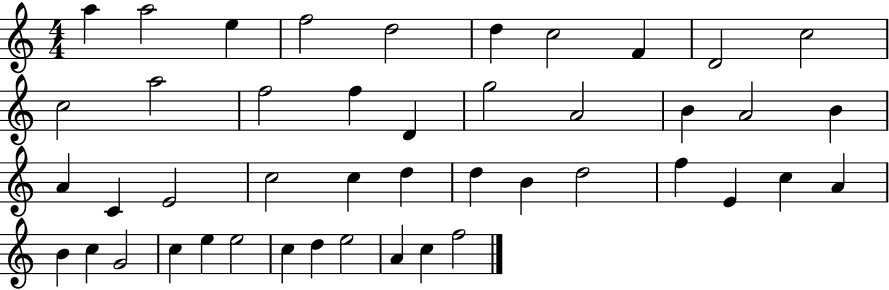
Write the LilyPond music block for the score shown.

{
  \clef treble
  \numericTimeSignature
  \time 4/4
  \key c \major
  a''4 a''2 e''4 | f''2 d''2 | d''4 c''2 f'4 | d'2 c''2 | \break c''2 a''2 | f''2 f''4 d'4 | g''2 a'2 | b'4 a'2 b'4 | \break a'4 c'4 e'2 | c''2 c''4 d''4 | d''4 b'4 d''2 | f''4 e'4 c''4 a'4 | \break b'4 c''4 g'2 | c''4 e''4 e''2 | c''4 d''4 e''2 | a'4 c''4 f''2 | \break \bar "|."
}